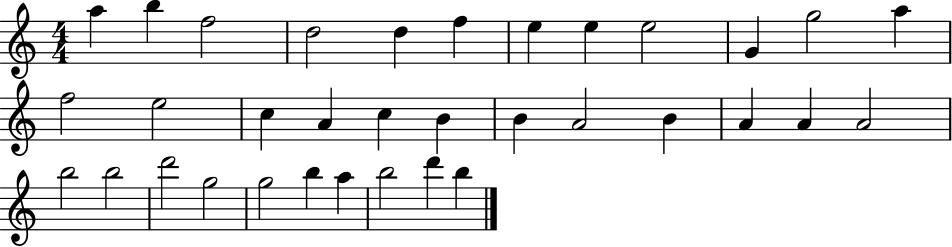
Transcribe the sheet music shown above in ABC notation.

X:1
T:
M:4/4
L:1/8
K:C
a2 b2 f4 | d4 d2 f2 | e2 e2 e4 | G2 g4 a2 |
f4 e4 | c2 A2 c2 B2 | B2 A4 B2 | A2 A2 A4 |
b4 b4 | d'4 g4 | g4 b2 a2 | b4 d'2 b2 |]